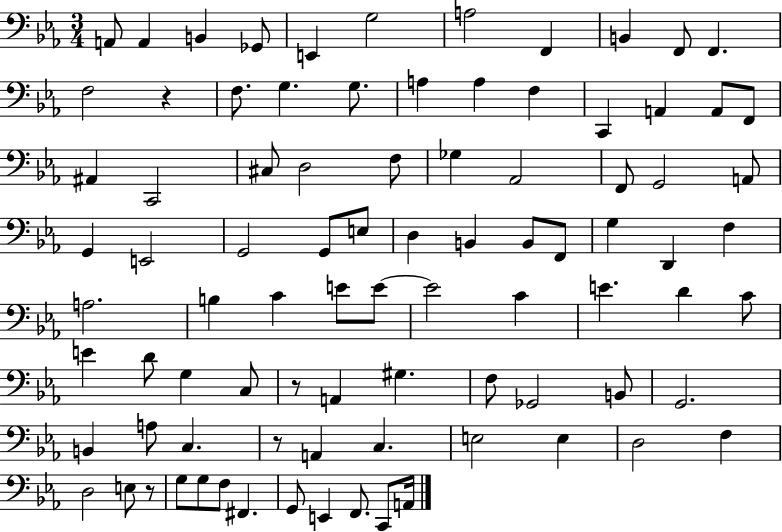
X:1
T:
M:3/4
L:1/8
K:Eb clef=bass
=A,, =A,,2 =B,,2 _G,, | =E,,2 G,4 | =A,4 F,,2 | =B,,2 F,, F,,3 |
F,4 z2 | F,3/2 G,3 G,3/2 | =A,2 =A,2 F,2 | C,,2 =A,,2 =A,, F,, |
^A,,2 C,,4 | ^C, D,4 F, | _G,2 A,,4 | F,, G,,4 =A,, |
G,,2 =E,,4 | G,,4 G,, =E, | D,2 =B,,2 =B,, F,, | G,2 D,,2 F,2 |
=A,6 | =B,2 C2 =E =E- | =E4 C2 | =E3 D2 C |
=E2 D G,2 C, | z =A,,2 ^G,3 | F, _G,,4 =B,, | G,,6 |
=B,,2 =A, C,3 | z =A,,2 C,3 | =E,4 =E,2 | D,4 F,2 |
D,4 =E, z | G, G, F, ^F,,3 | G,, =E,,2 F,,3/2 C,, =A,,/2 |]